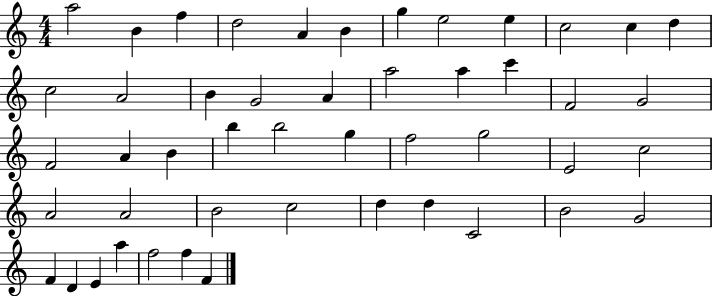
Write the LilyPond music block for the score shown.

{
  \clef treble
  \numericTimeSignature
  \time 4/4
  \key c \major
  a''2 b'4 f''4 | d''2 a'4 b'4 | g''4 e''2 e''4 | c''2 c''4 d''4 | \break c''2 a'2 | b'4 g'2 a'4 | a''2 a''4 c'''4 | f'2 g'2 | \break f'2 a'4 b'4 | b''4 b''2 g''4 | f''2 g''2 | e'2 c''2 | \break a'2 a'2 | b'2 c''2 | d''4 d''4 c'2 | b'2 g'2 | \break f'4 d'4 e'4 a''4 | f''2 f''4 f'4 | \bar "|."
}